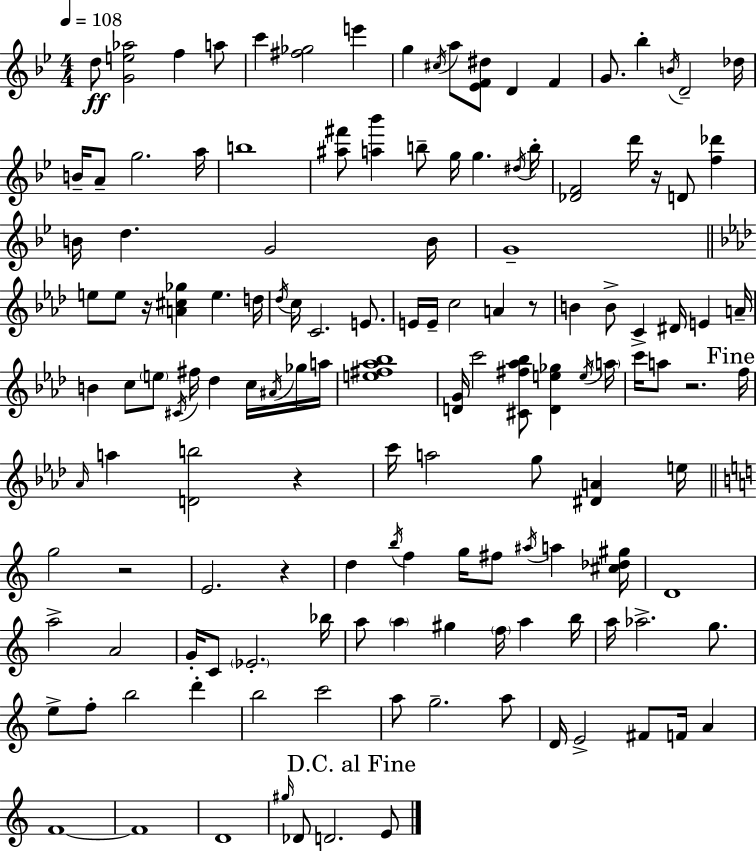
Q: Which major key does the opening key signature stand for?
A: Bb major